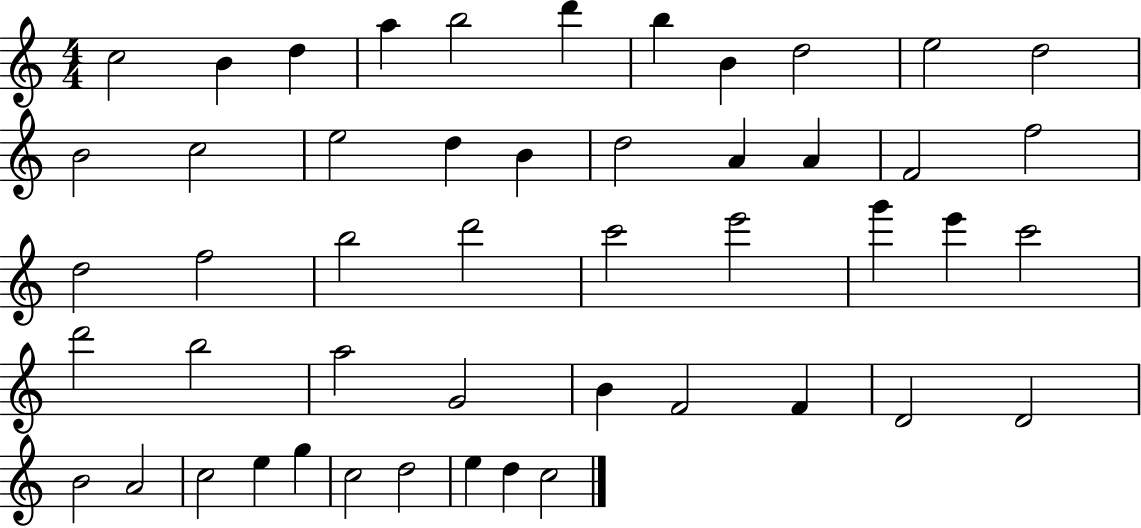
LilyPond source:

{
  \clef treble
  \numericTimeSignature
  \time 4/4
  \key c \major
  c''2 b'4 d''4 | a''4 b''2 d'''4 | b''4 b'4 d''2 | e''2 d''2 | \break b'2 c''2 | e''2 d''4 b'4 | d''2 a'4 a'4 | f'2 f''2 | \break d''2 f''2 | b''2 d'''2 | c'''2 e'''2 | g'''4 e'''4 c'''2 | \break d'''2 b''2 | a''2 g'2 | b'4 f'2 f'4 | d'2 d'2 | \break b'2 a'2 | c''2 e''4 g''4 | c''2 d''2 | e''4 d''4 c''2 | \break \bar "|."
}